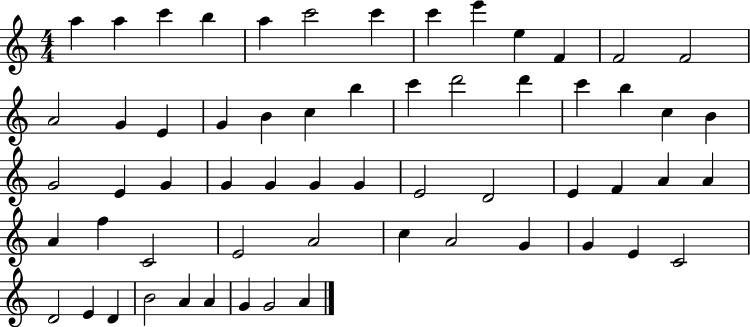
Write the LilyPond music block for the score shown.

{
  \clef treble
  \numericTimeSignature
  \time 4/4
  \key c \major
  a''4 a''4 c'''4 b''4 | a''4 c'''2 c'''4 | c'''4 e'''4 e''4 f'4 | f'2 f'2 | \break a'2 g'4 e'4 | g'4 b'4 c''4 b''4 | c'''4 d'''2 d'''4 | c'''4 b''4 c''4 b'4 | \break g'2 e'4 g'4 | g'4 g'4 g'4 g'4 | e'2 d'2 | e'4 f'4 a'4 a'4 | \break a'4 f''4 c'2 | e'2 a'2 | c''4 a'2 g'4 | g'4 e'4 c'2 | \break d'2 e'4 d'4 | b'2 a'4 a'4 | g'4 g'2 a'4 | \bar "|."
}